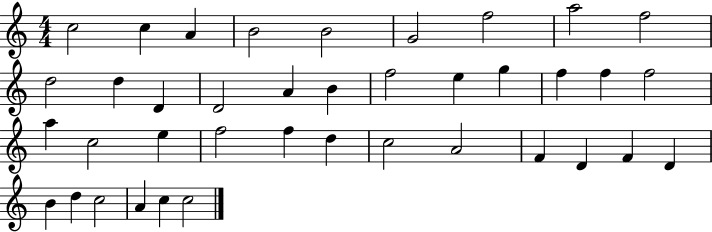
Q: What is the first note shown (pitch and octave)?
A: C5